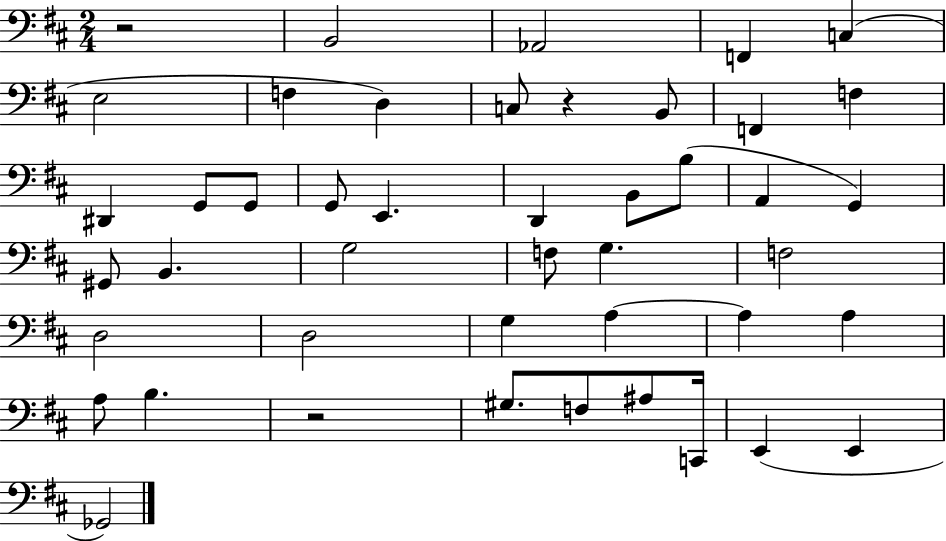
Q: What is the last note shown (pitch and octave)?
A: Gb2